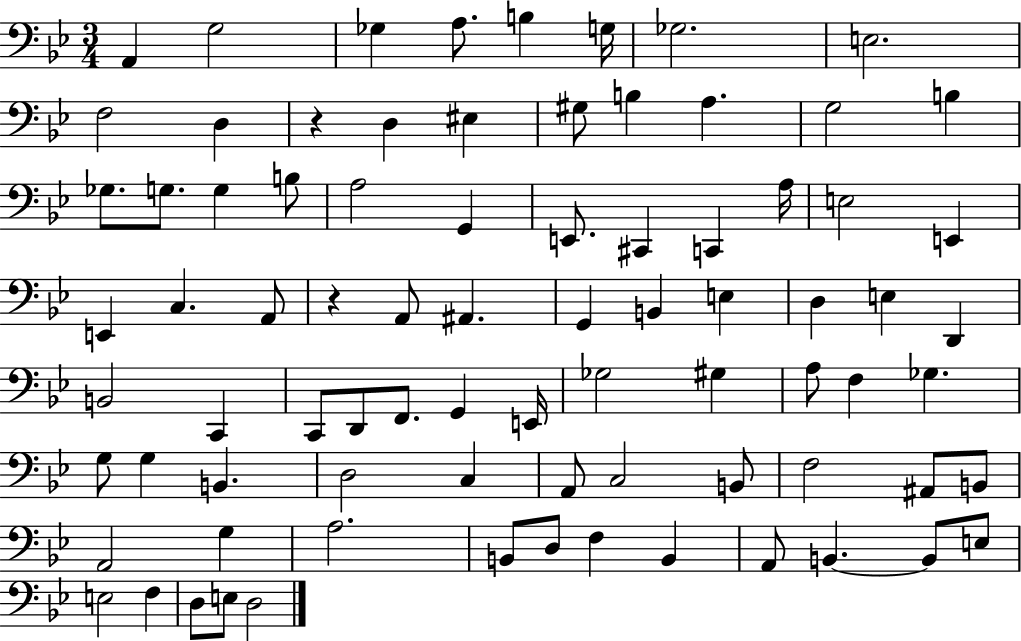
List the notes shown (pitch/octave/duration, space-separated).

A2/q G3/h Gb3/q A3/e. B3/q G3/s Gb3/h. E3/h. F3/h D3/q R/q D3/q E#3/q G#3/e B3/q A3/q. G3/h B3/q Gb3/e. G3/e. G3/q B3/e A3/h G2/q E2/e. C#2/q C2/q A3/s E3/h E2/q E2/q C3/q. A2/e R/q A2/e A#2/q. G2/q B2/q E3/q D3/q E3/q D2/q B2/h C2/q C2/e D2/e F2/e. G2/q E2/s Gb3/h G#3/q A3/e F3/q Gb3/q. G3/e G3/q B2/q. D3/h C3/q A2/e C3/h B2/e F3/h A#2/e B2/e A2/h G3/q A3/h. B2/e D3/e F3/q B2/q A2/e B2/q. B2/e E3/e E3/h F3/q D3/e E3/e D3/h